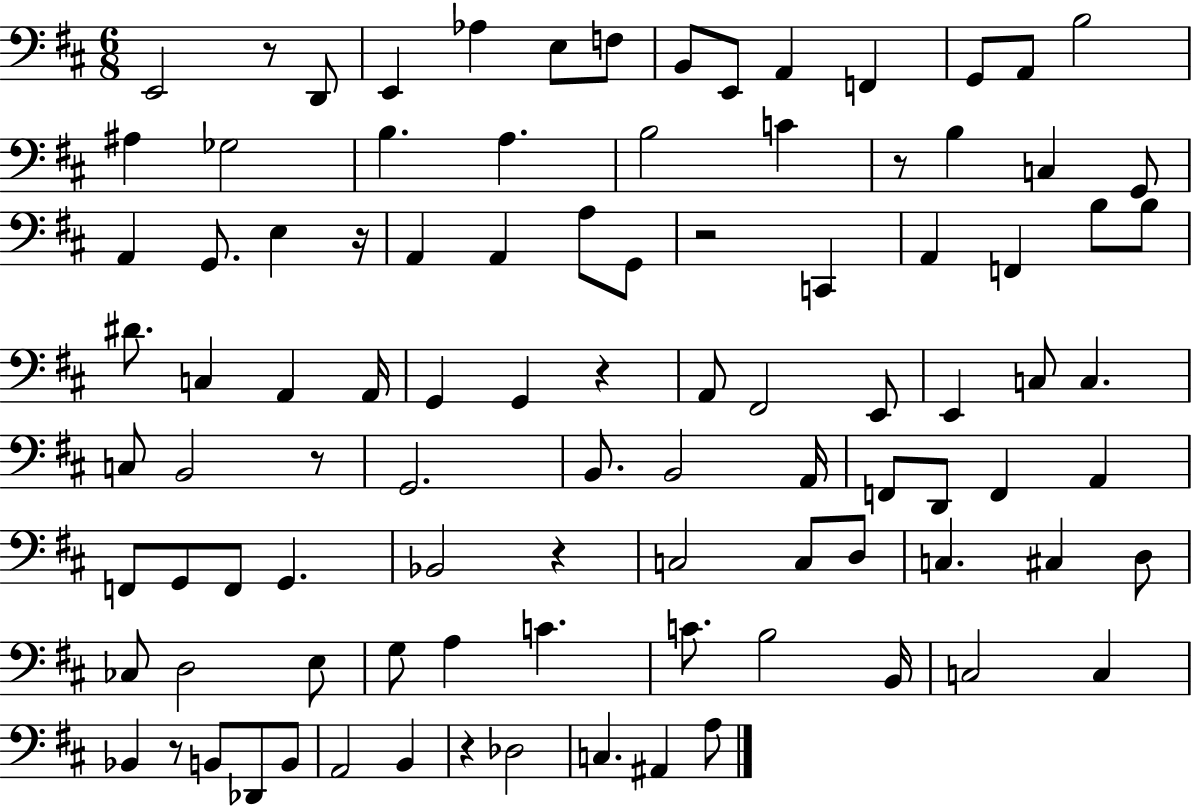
{
  \clef bass
  \numericTimeSignature
  \time 6/8
  \key d \major
  e,2 r8 d,8 | e,4 aes4 e8 f8 | b,8 e,8 a,4 f,4 | g,8 a,8 b2 | \break ais4 ges2 | b4. a4. | b2 c'4 | r8 b4 c4 g,8 | \break a,4 g,8. e4 r16 | a,4 a,4 a8 g,8 | r2 c,4 | a,4 f,4 b8 b8 | \break dis'8. c4 a,4 a,16 | g,4 g,4 r4 | a,8 fis,2 e,8 | e,4 c8 c4. | \break c8 b,2 r8 | g,2. | b,8. b,2 a,16 | f,8 d,8 f,4 a,4 | \break f,8 g,8 f,8 g,4. | bes,2 r4 | c2 c8 d8 | c4. cis4 d8 | \break ces8 d2 e8 | g8 a4 c'4. | c'8. b2 b,16 | c2 c4 | \break bes,4 r8 b,8 des,8 b,8 | a,2 b,4 | r4 des2 | c4. ais,4 a8 | \break \bar "|."
}